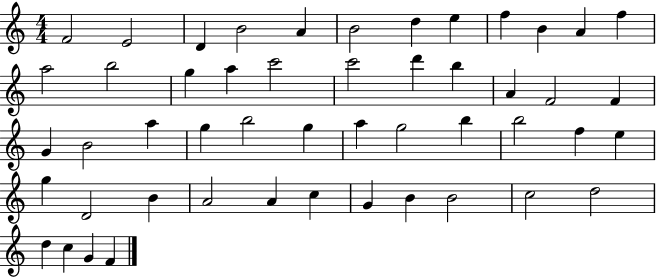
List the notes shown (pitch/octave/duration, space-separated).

F4/h E4/h D4/q B4/h A4/q B4/h D5/q E5/q F5/q B4/q A4/q F5/q A5/h B5/h G5/q A5/q C6/h C6/h D6/q B5/q A4/q F4/h F4/q G4/q B4/h A5/q G5/q B5/h G5/q A5/q G5/h B5/q B5/h F5/q E5/q G5/q D4/h B4/q A4/h A4/q C5/q G4/q B4/q B4/h C5/h D5/h D5/q C5/q G4/q F4/q